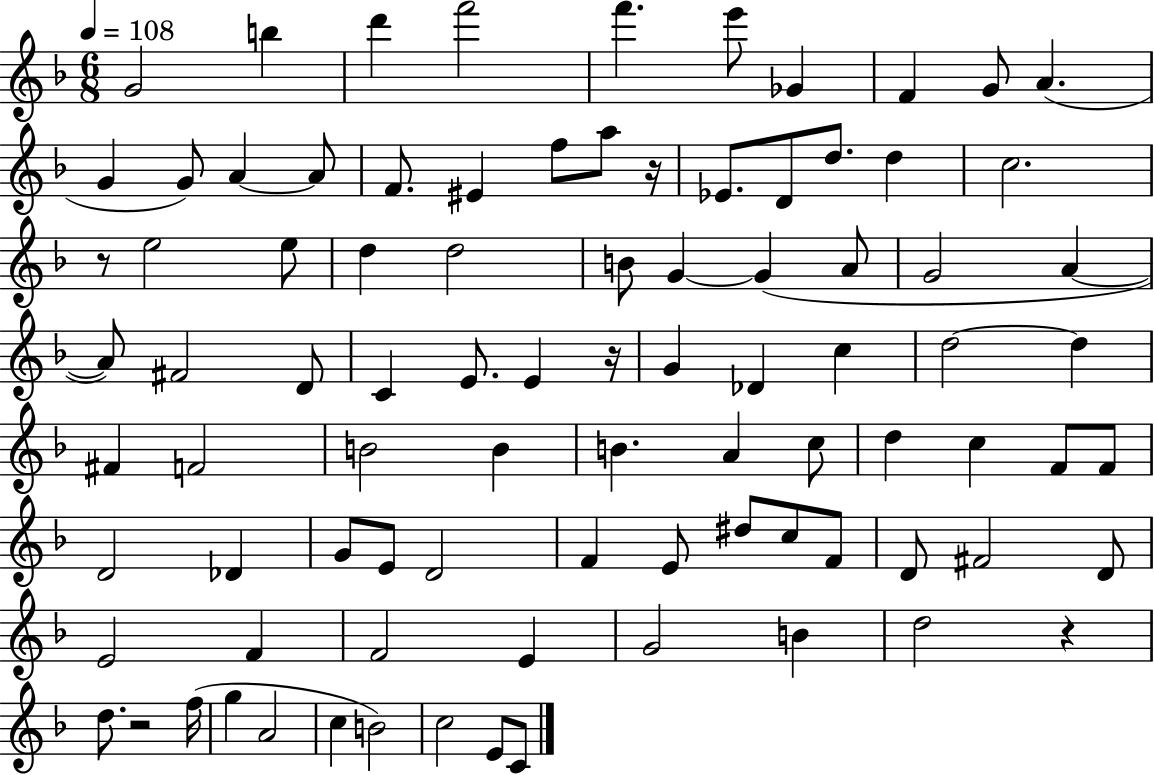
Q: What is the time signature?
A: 6/8